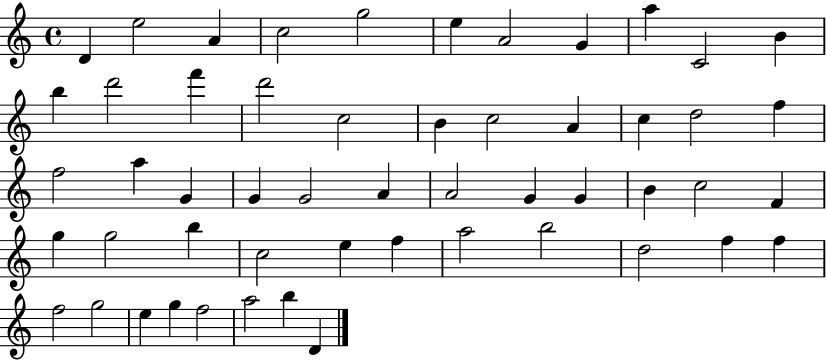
{
  \clef treble
  \time 4/4
  \defaultTimeSignature
  \key c \major
  d'4 e''2 a'4 | c''2 g''2 | e''4 a'2 g'4 | a''4 c'2 b'4 | \break b''4 d'''2 f'''4 | d'''2 c''2 | b'4 c''2 a'4 | c''4 d''2 f''4 | \break f''2 a''4 g'4 | g'4 g'2 a'4 | a'2 g'4 g'4 | b'4 c''2 f'4 | \break g''4 g''2 b''4 | c''2 e''4 f''4 | a''2 b''2 | d''2 f''4 f''4 | \break f''2 g''2 | e''4 g''4 f''2 | a''2 b''4 d'4 | \bar "|."
}